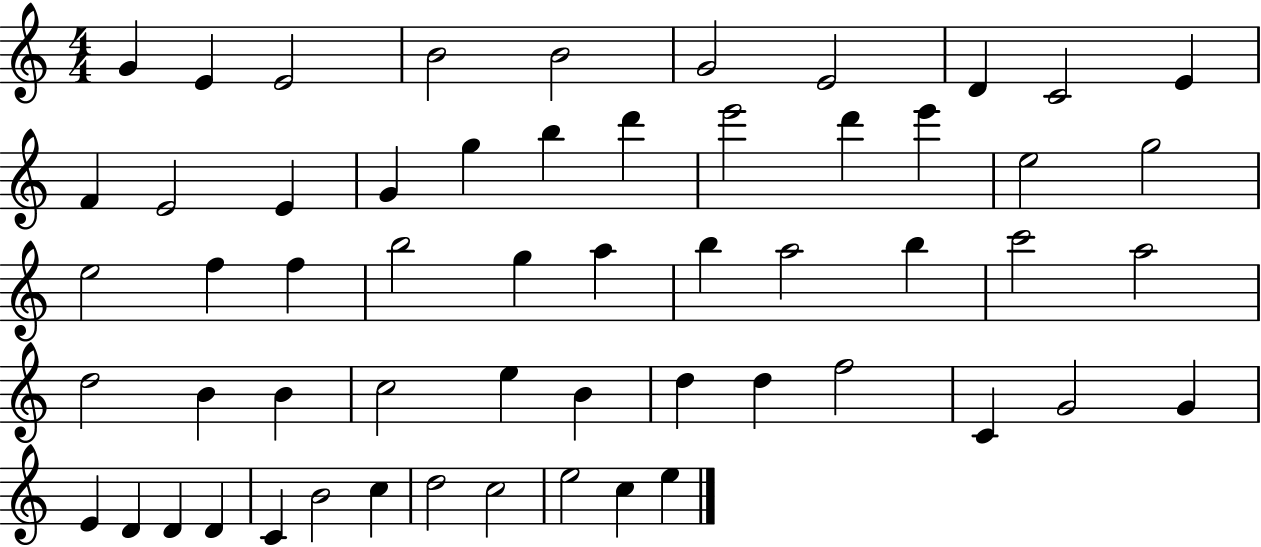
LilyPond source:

{
  \clef treble
  \numericTimeSignature
  \time 4/4
  \key c \major
  g'4 e'4 e'2 | b'2 b'2 | g'2 e'2 | d'4 c'2 e'4 | \break f'4 e'2 e'4 | g'4 g''4 b''4 d'''4 | e'''2 d'''4 e'''4 | e''2 g''2 | \break e''2 f''4 f''4 | b''2 g''4 a''4 | b''4 a''2 b''4 | c'''2 a''2 | \break d''2 b'4 b'4 | c''2 e''4 b'4 | d''4 d''4 f''2 | c'4 g'2 g'4 | \break e'4 d'4 d'4 d'4 | c'4 b'2 c''4 | d''2 c''2 | e''2 c''4 e''4 | \break \bar "|."
}